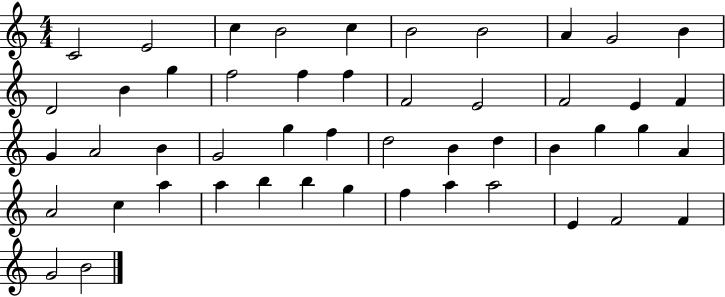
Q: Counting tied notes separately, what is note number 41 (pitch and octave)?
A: G5